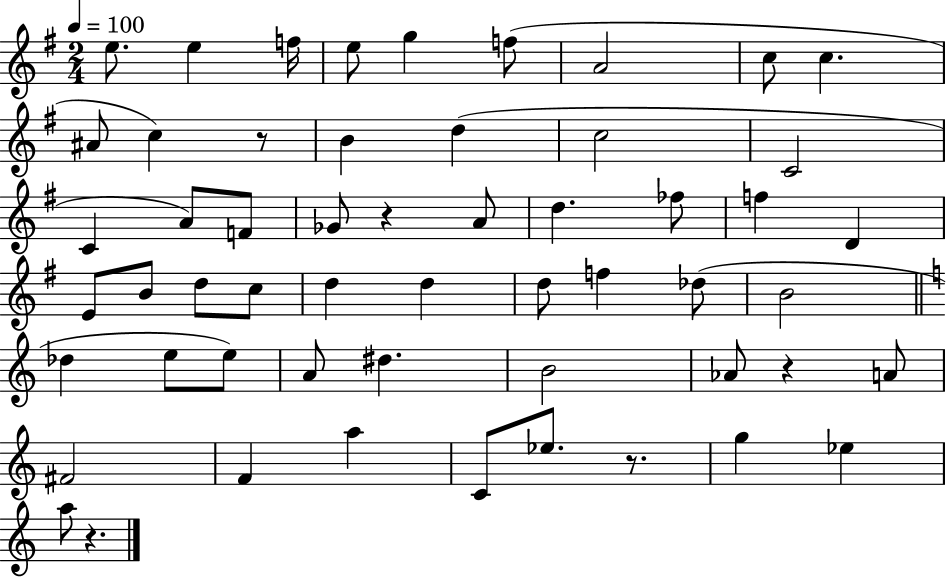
{
  \clef treble
  \numericTimeSignature
  \time 2/4
  \key g \major
  \tempo 4 = 100
  e''8. e''4 f''16 | e''8 g''4 f''8( | a'2 | c''8 c''4. | \break ais'8 c''4) r8 | b'4 d''4( | c''2 | c'2 | \break c'4 a'8) f'8 | ges'8 r4 a'8 | d''4. fes''8 | f''4 d'4 | \break e'8 b'8 d''8 c''8 | d''4 d''4 | d''8 f''4 des''8( | b'2 | \break \bar "||" \break \key c \major des''4 e''8 e''8) | a'8 dis''4. | b'2 | aes'8 r4 a'8 | \break fis'2 | f'4 a''4 | c'8 ees''8. r8. | g''4 ees''4 | \break a''8 r4. | \bar "|."
}